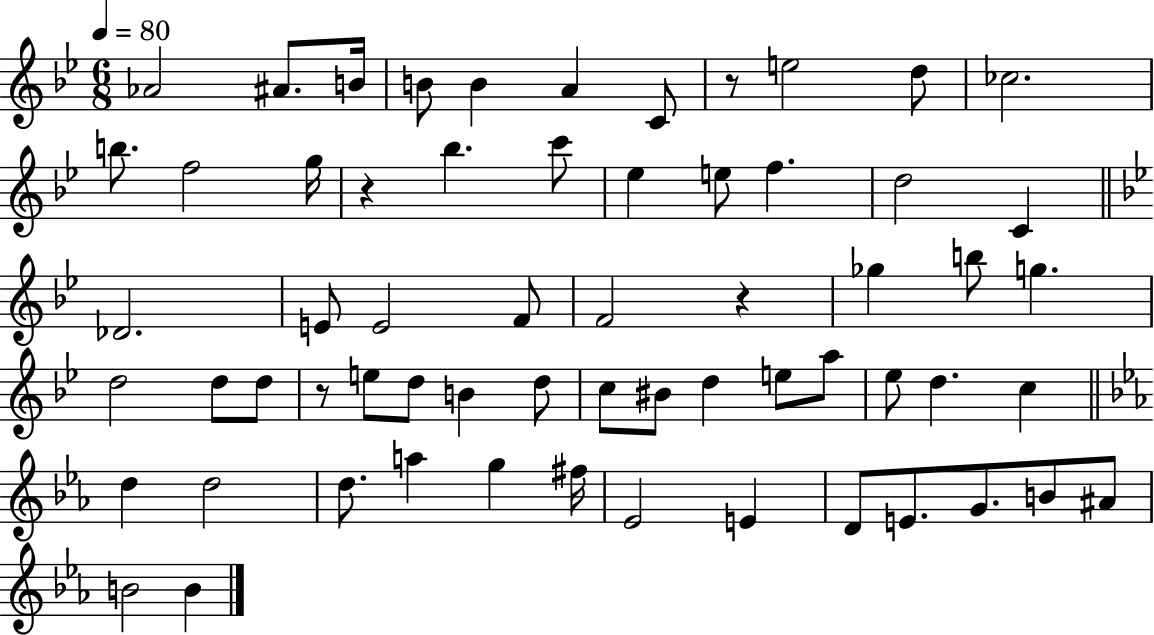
X:1
T:
M:6/8
L:1/8
Q:1/4=80
K:Bb
_A4 ^A3/2 =B/2 | =B =B2 A2 C | z =e4 d | _c6 |
=b3/2 f4 g/2 | z2 b3 c' | e2 =e f3 | d4 C2 ||
K:Bb
_D6 | =E =E4 F | F4 z2 | _g2 =b =g3 |
d4 d d | z =e d =B2 d | c ^B d2 =e a | e d3 c2 ||
K:Eb
d2 d4 | d3/2 =a2 g2 ^f/2 | E4 =E2 | D =E3/2 G3/2 =B ^A |
=B4 =B2 |]